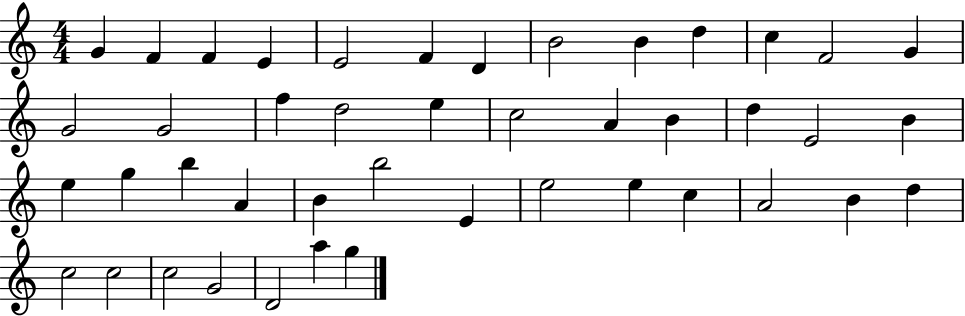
G4/q F4/q F4/q E4/q E4/h F4/q D4/q B4/h B4/q D5/q C5/q F4/h G4/q G4/h G4/h F5/q D5/h E5/q C5/h A4/q B4/q D5/q E4/h B4/q E5/q G5/q B5/q A4/q B4/q B5/h E4/q E5/h E5/q C5/q A4/h B4/q D5/q C5/h C5/h C5/h G4/h D4/h A5/q G5/q